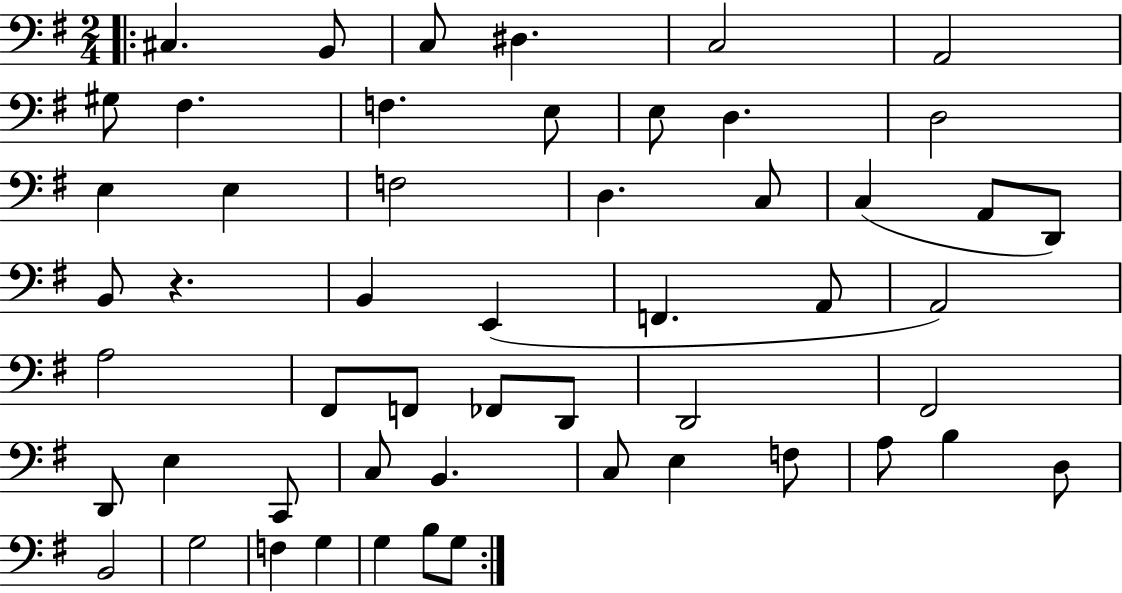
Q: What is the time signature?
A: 2/4